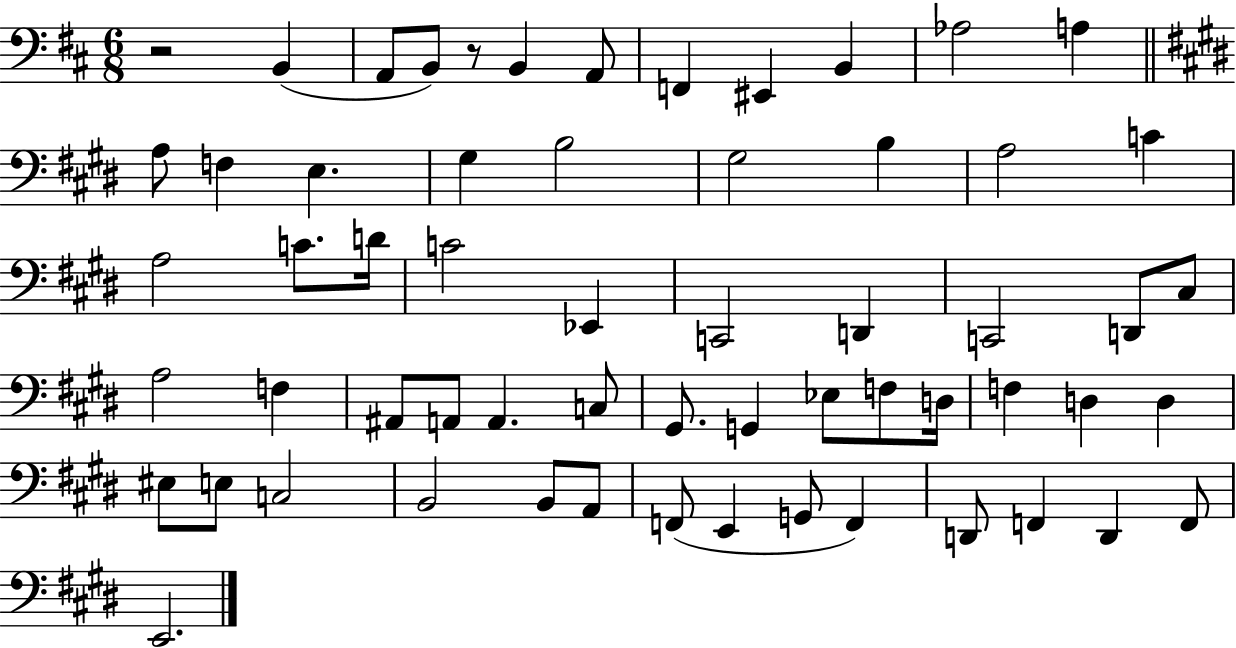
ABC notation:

X:1
T:
M:6/8
L:1/8
K:D clef=bass
z4 (B,,2 | A,, B,,) z B,,2 A,, | =F,,2 ^E,,2 B,,2 | _A,4 =A,2 ||
K:E clef=bass
A, =F,2 E,3 | G,2 B,4 | G,4 B,2 | A,4 =C2 |
A,4 =C3/2 =D/2 | =C4 _E,,2 | =C,,4 =D,,2 | =C,,4 =D,, ^C, |
A,4 =F,2 | ^A,, =A,, =A,,3 =C, | G,,3/2 =G,,2 _E, =F, =D,/2 | =F,2 =D,2 =D,2 |
^E, =E, =C,4 | B,,4 B,, A,, | (=F,, E,,2 =G,, =F,,2) | =D,, =F,,2 =D,,2 =F,, |
E,,6 |]